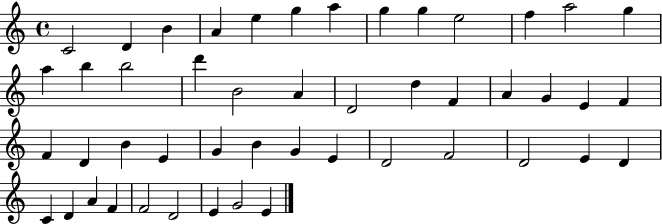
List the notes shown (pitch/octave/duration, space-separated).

C4/h D4/q B4/q A4/q E5/q G5/q A5/q G5/q G5/q E5/h F5/q A5/h G5/q A5/q B5/q B5/h D6/q B4/h A4/q D4/h D5/q F4/q A4/q G4/q E4/q F4/q F4/q D4/q B4/q E4/q G4/q B4/q G4/q E4/q D4/h F4/h D4/h E4/q D4/q C4/q D4/q A4/q F4/q F4/h D4/h E4/q G4/h E4/q